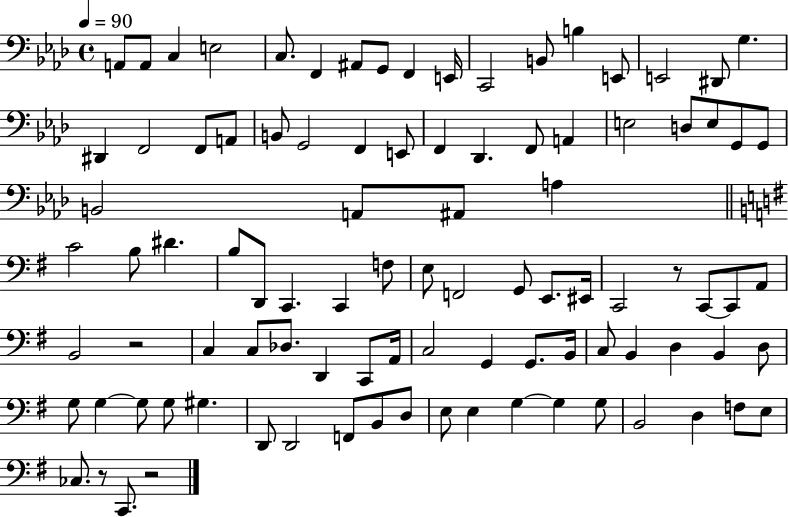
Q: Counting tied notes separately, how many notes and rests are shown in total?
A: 96